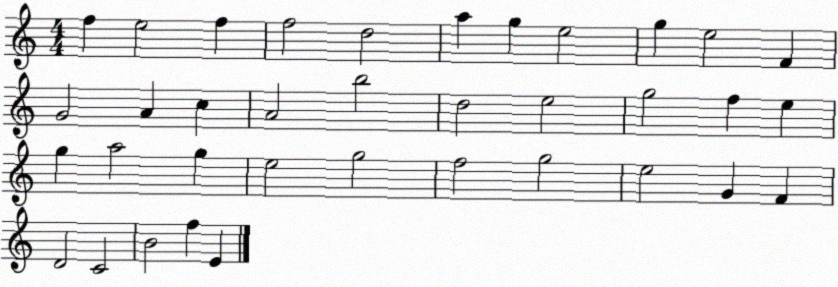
X:1
T:
M:4/4
L:1/8
K:C
f2 e4 f2 | f4 d4 | a2 g2 e4 | g2 e4 F2 |
G4 A2 c2 | A4 b4 | d4 e4 | g4 f2 e2 |
g2 a4 g2 | e4 g4 | f4 g4 | e4 G2 F2 |
D4 C4 | B4 f2 E2 |]